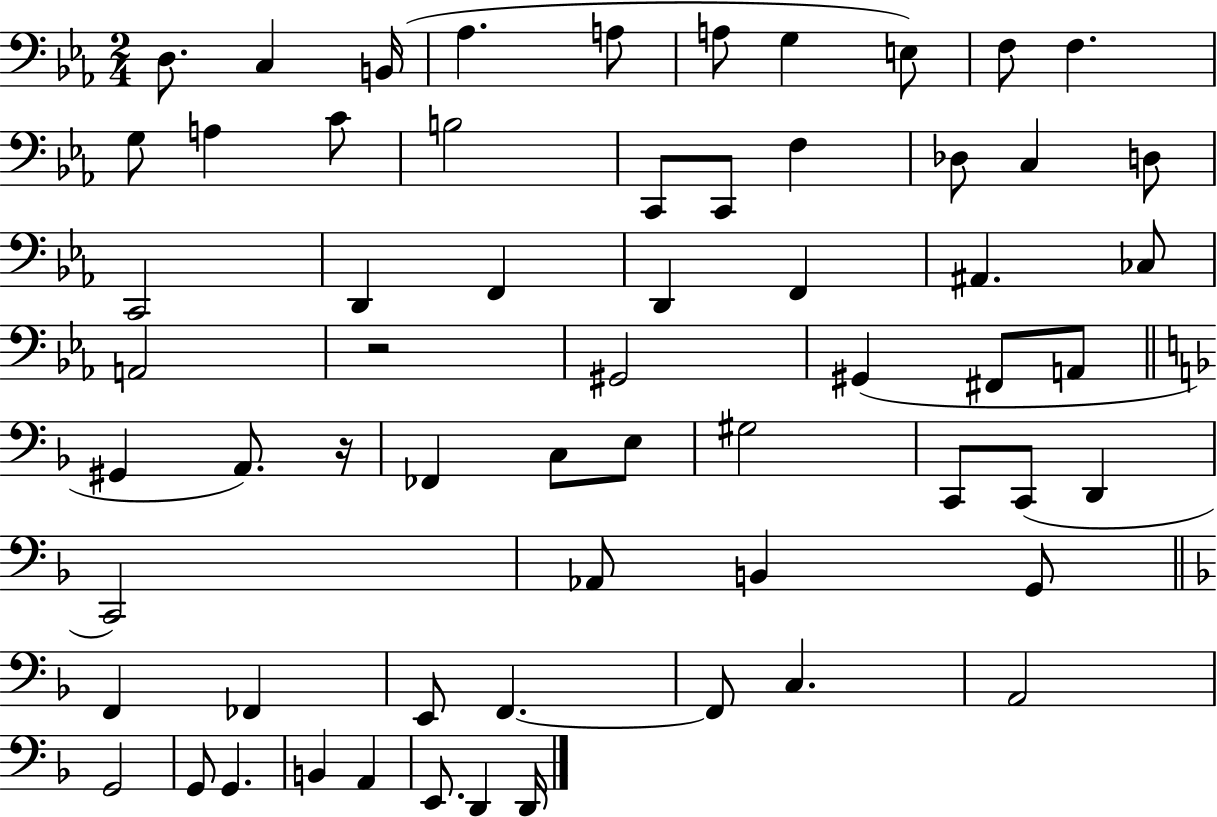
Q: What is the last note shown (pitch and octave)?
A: D2